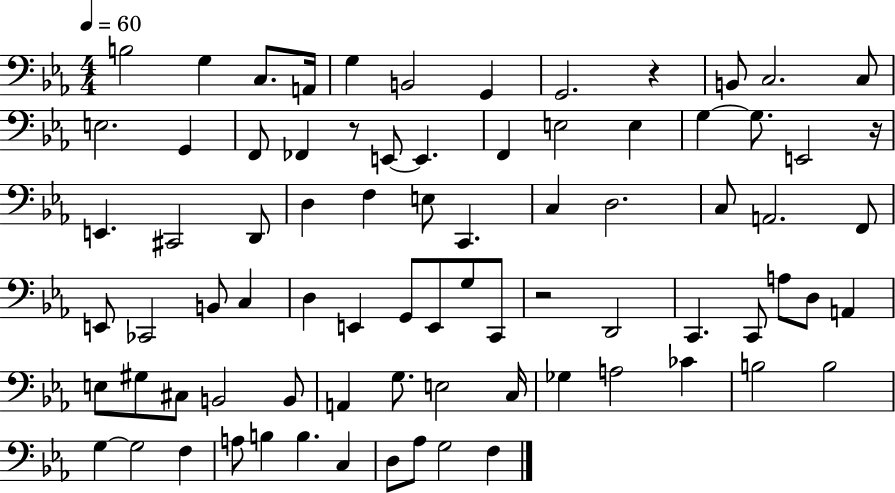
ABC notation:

X:1
T:
M:4/4
L:1/8
Q:1/4=60
K:Eb clef=bass
=B,4 G,2 C,3/2 =A,,/2 | G,2 =B,,4 G,,2 | G,,6 z2 | =B,, C,6 C, |
=E,6 G,,2 | F,, _F,,2 z =E,,- =E,,3 | F,,2 =E,4 =E,2 | G,2- G,3/2 =E,,4 z/2 |
=E,,3 ^C,,4 D,, | D,2 F,2 =E, C,,3 | C,2 D,6 | C, =A,,6 F,, |
=E,, _C,,4 =B,, =C,2 | D,2 =E,,2 G,, =E,, G, C,, | z4 D,,4 | C,,3 C,, =A, D, =A,,2 |
=E, ^G, ^C, =B,,4 =B,, | =A,,2 G,3/2 =E,4 C,/2 | _G,2 =A,4 _C2 | =B,4 =B,4 |
G,2- G,4 F,2 | =A, =B,2 =B,3 C,2 | D, A, G,4 F,2 |]